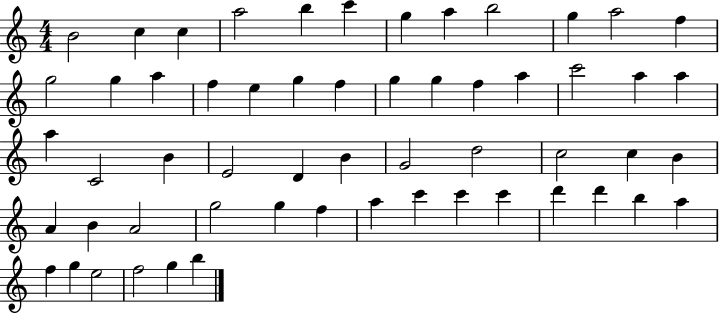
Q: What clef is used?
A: treble